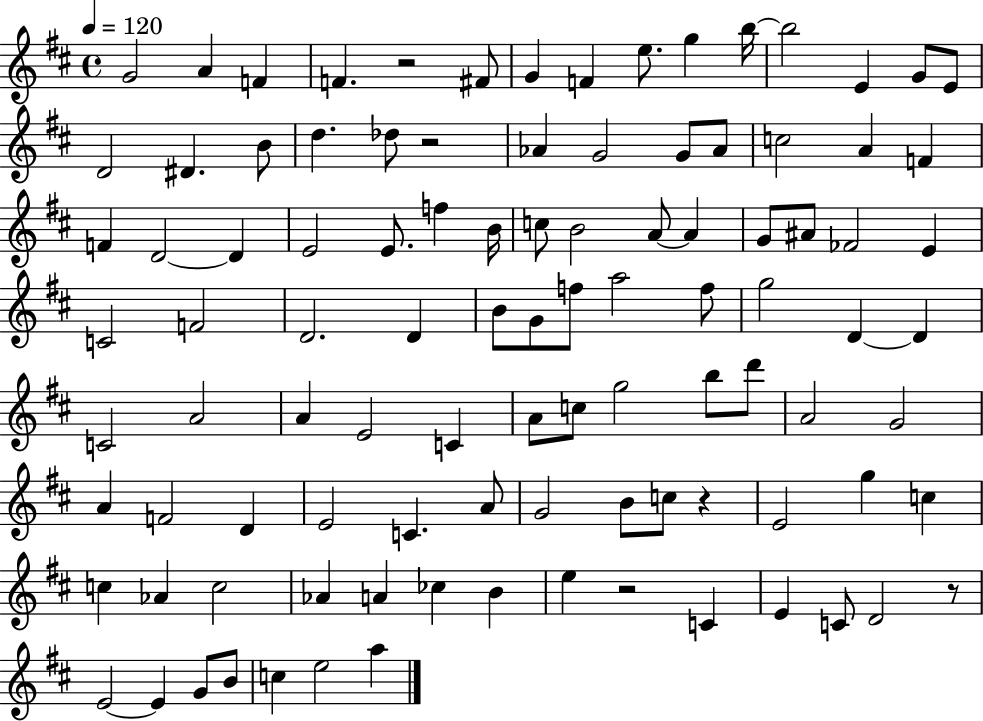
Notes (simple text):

G4/h A4/q F4/q F4/q. R/h F#4/e G4/q F4/q E5/e. G5/q B5/s B5/h E4/q G4/e E4/e D4/h D#4/q. B4/e D5/q. Db5/e R/h Ab4/q G4/h G4/e Ab4/e C5/h A4/q F4/q F4/q D4/h D4/q E4/h E4/e. F5/q B4/s C5/e B4/h A4/e A4/q G4/e A#4/e Fb4/h E4/q C4/h F4/h D4/h. D4/q B4/e G4/e F5/e A5/h F5/e G5/h D4/q D4/q C4/h A4/h A4/q E4/h C4/q A4/e C5/e G5/h B5/e D6/e A4/h G4/h A4/q F4/h D4/q E4/h C4/q. A4/e G4/h B4/e C5/e R/q E4/h G5/q C5/q C5/q Ab4/q C5/h Ab4/q A4/q Cb5/q B4/q E5/q R/h C4/q E4/q C4/e D4/h R/e E4/h E4/q G4/e B4/e C5/q E5/h A5/q